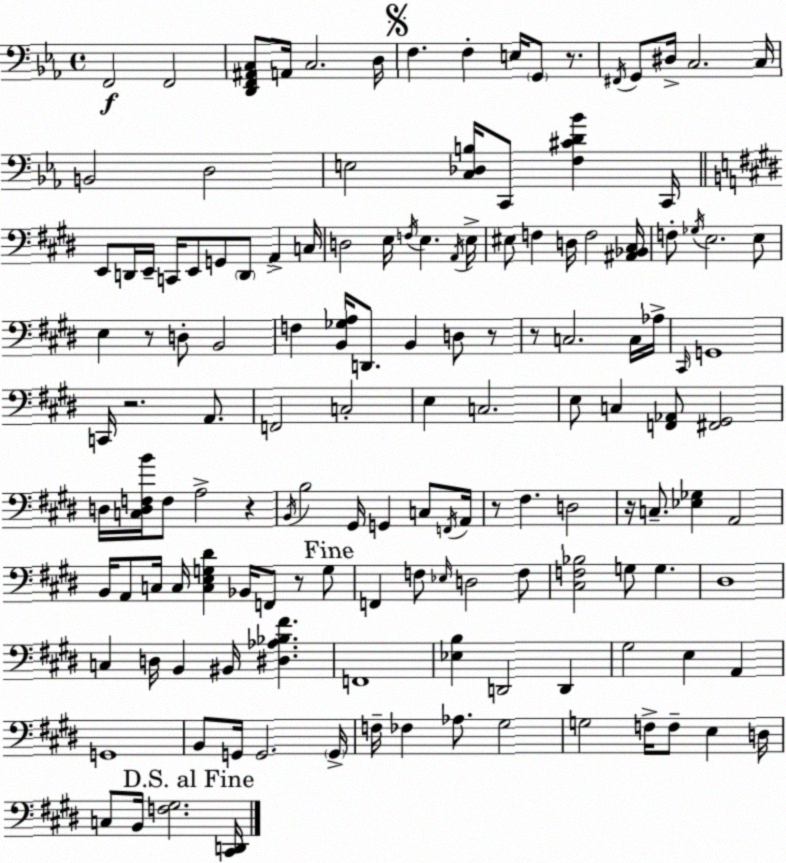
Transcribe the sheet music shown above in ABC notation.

X:1
T:
M:C
L:1/8
K:Cm clef=bass
!f!F,,4 F,,4 | [D,,F,,^A,,C,] =A,,/2 C,6 D,/2 !segno!| F,3 .F,2 =E,/2 G,, z3/2 | {/^F,,/2} G,, !accent!^D,/2 C,6 C,/2 |
=B,,4 D,4 | =E,4 [C,_D,=B,]/2 C,, [F,^C=D_B]2 =C,,/2 ||
K:E clef=bass
E,, =D,,/2 !tenuto!E,,/2 =C,,/2 E,, =G,, =D,, !accent!A,,2 =C,/2 | =D,4 E,/2 {/=F,/2} E,3 {/A,,/2} !accent!E,/2 | ^E, =F,2 =D,/2 =F,4 [^A,,_B,,C,]/2 | .=F, {/_G,/2} E,6 E, |
E,2 z .=D, B,,4 | =F,2 [B,,_G,A,]/2 =D,,3/2 B,,2 =D, z | z =C,6 =C,/2 !accent!_A,/2 | {C,,/2} =G,,8 |
=C,,/2 z6 A,,3/2 | =F,,4 .=C,4 | E,2 =C,6 | E, =C,2 [=F,,_A,,] [^F,,G,,]4 |
=D,/2 [=C,=D,=F,B]/2 =F, !accent!A,4 z2 | {/B,,/2} B,4 G,,/2 =G,,2 =C, {/=F,,/2} A,,/2 | z F,3 =D,4 | z/2 !tenuto!=C,3/2 [_E,_G,]2 A,,4 |
B,,/2 A,, =C,/2 =C,/2 [=C,E,=G,D]2 _B,,/2 =F,, z =G, "^Fine"| =F,,2 =F, {_E,/2} =D,4 =F, | [C,=F,_B,]4 =G, =G,3 | D,8 |
=C,2 =D,/2 B,,2 ^B,,/2 [^D,_A,_B,F]3 | =F,,8 | [_E,B,]2 =D,,4 =D,,2 | G,4 E,2 A,,2 |
=G,,8 | B,, =G,,/2 =G,,6 !accent!=G,,/2 | !tenuto!=F,/2 _F,2 _A,3/2 G,4 | =G,4 !accent!=F,/2 !tenuto!=F, E,2 =D,/2 |
=C, B,,/2 [=F,G,]6 [^C,,=D,,]/2 "^D.S. al Fine"|]